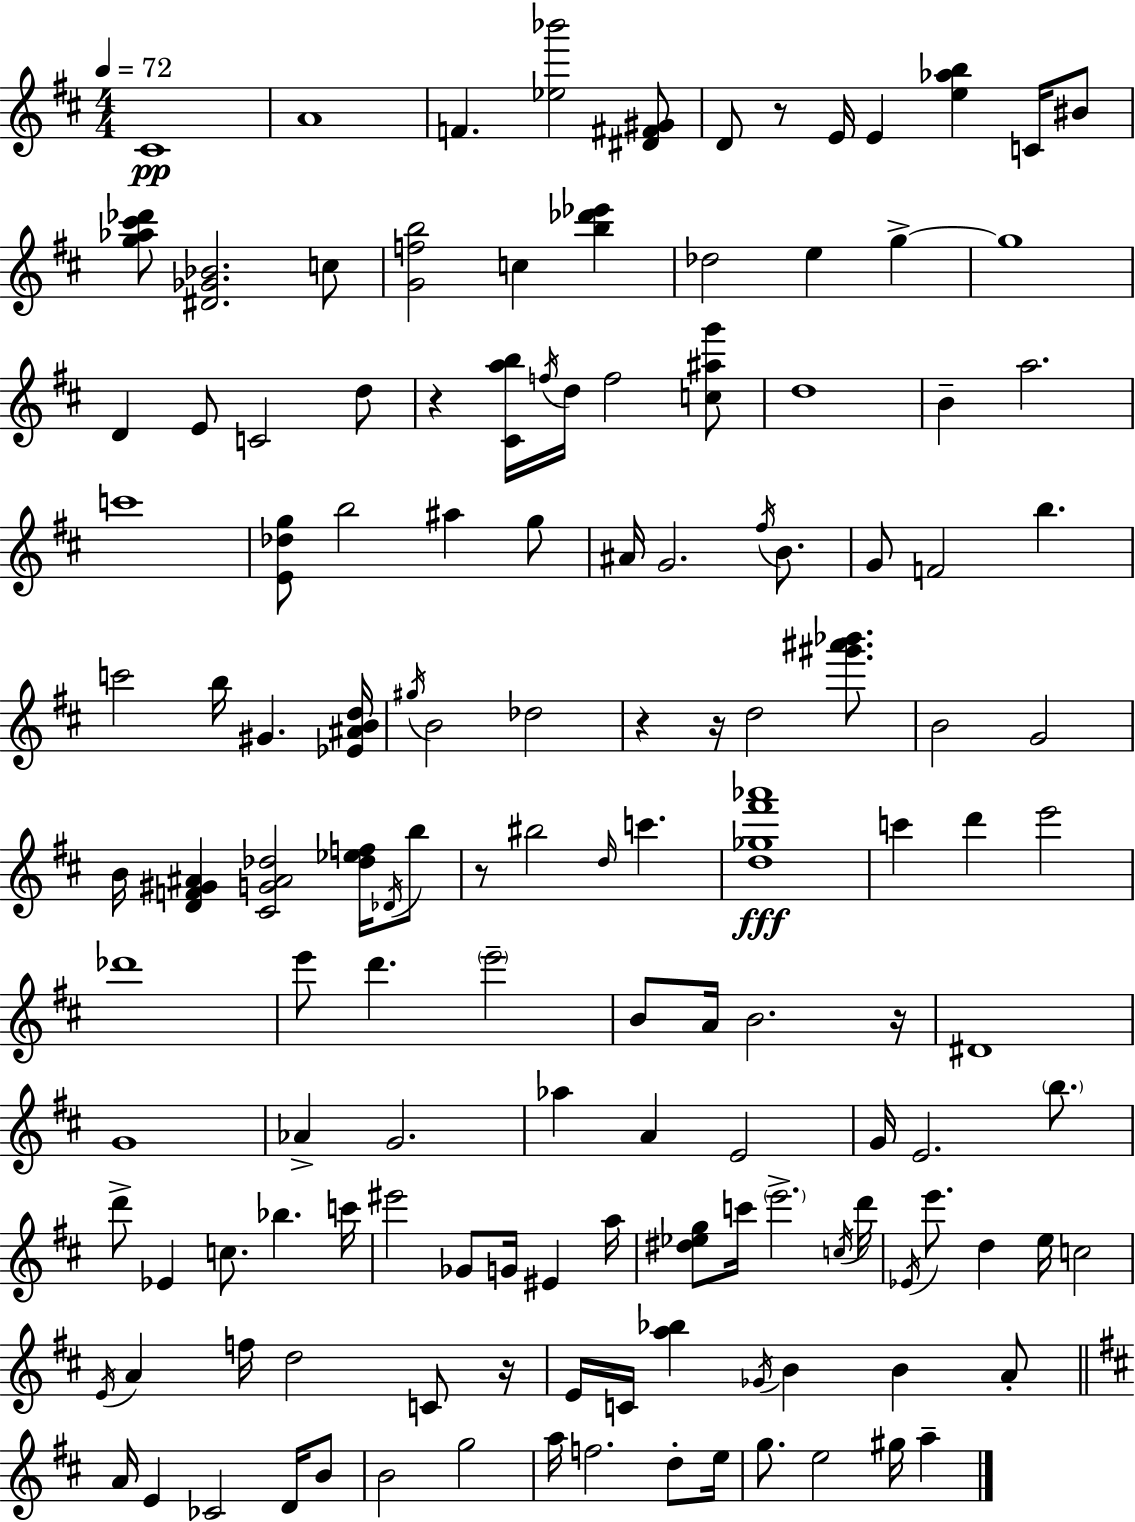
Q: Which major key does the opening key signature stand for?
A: D major